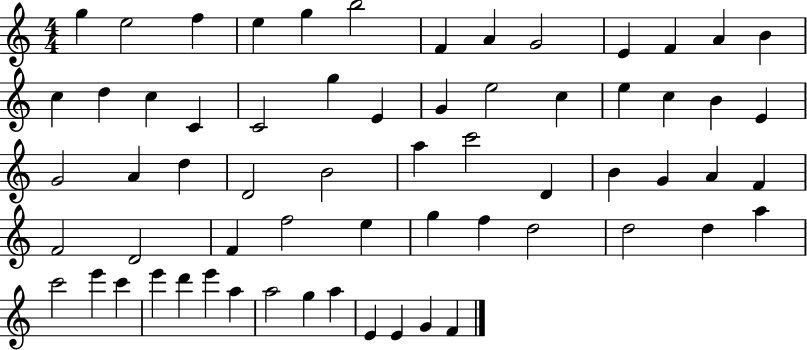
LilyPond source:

{
  \clef treble
  \numericTimeSignature
  \time 4/4
  \key c \major
  g''4 e''2 f''4 | e''4 g''4 b''2 | f'4 a'4 g'2 | e'4 f'4 a'4 b'4 | \break c''4 d''4 c''4 c'4 | c'2 g''4 e'4 | g'4 e''2 c''4 | e''4 c''4 b'4 e'4 | \break g'2 a'4 d''4 | d'2 b'2 | a''4 c'''2 d'4 | b'4 g'4 a'4 f'4 | \break f'2 d'2 | f'4 f''2 e''4 | g''4 f''4 d''2 | d''2 d''4 a''4 | \break c'''2 e'''4 c'''4 | e'''4 d'''4 e'''4 a''4 | a''2 g''4 a''4 | e'4 e'4 g'4 f'4 | \break \bar "|."
}